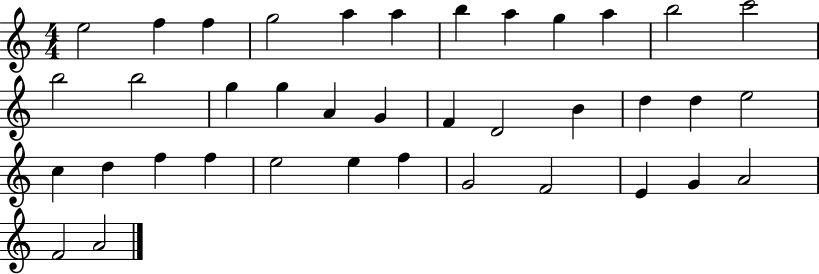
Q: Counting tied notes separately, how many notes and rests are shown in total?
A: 38